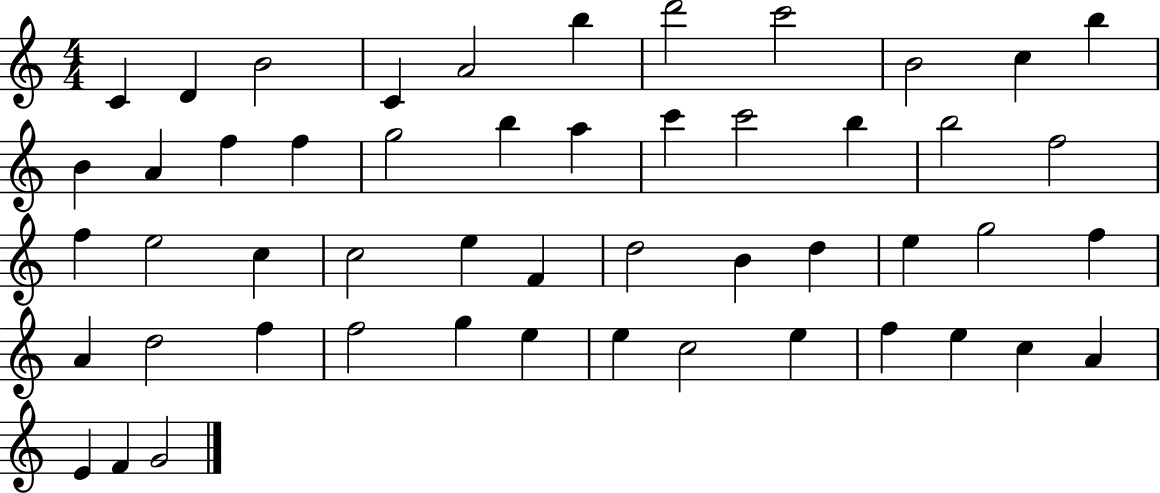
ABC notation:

X:1
T:
M:4/4
L:1/8
K:C
C2 D2 B4 | C2 A4 b2 | d'4 c'4 | B4 c2 b2 |
B2 A2 f2 f2 | g4 b2 a2 | c'2 c'4 b2 | b4 f4 |
f2 e4 c2 | c4 e2 F2 | d4 B2 d2 | e2 g4 f2 |
A2 d4 f2 | f4 g2 e2 | e2 c4 e2 | f2 e2 c2 A2 |
E2 F2 G4 |]